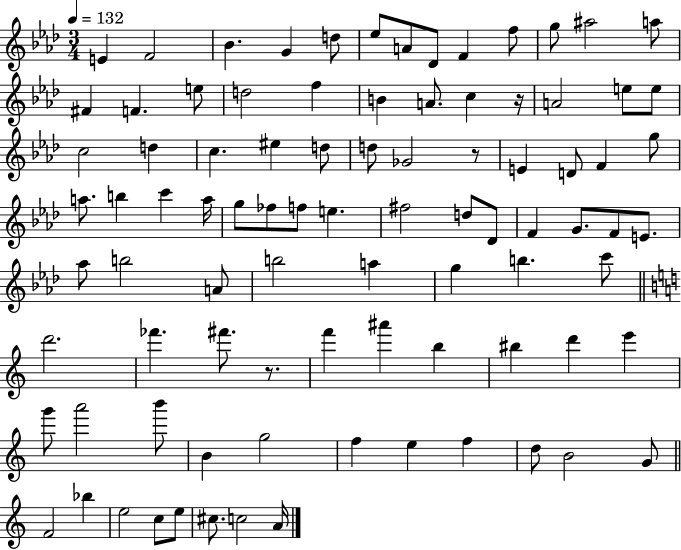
{
  \clef treble
  \numericTimeSignature
  \time 3/4
  \key aes \major
  \tempo 4 = 132
  e'4 f'2 | bes'4. g'4 d''8 | ees''8 a'8 des'8 f'4 f''8 | g''8 ais''2 a''8 | \break fis'4 f'4. e''8 | d''2 f''4 | b'4 a'8. c''4 r16 | a'2 e''8 e''8 | \break c''2 d''4 | c''4. eis''4 d''8 | d''8 ges'2 r8 | e'4 d'8 f'4 g''8 | \break a''8. b''4 c'''4 a''16 | g''8 fes''8 f''8 e''4. | fis''2 d''8 des'8 | f'4 g'8. f'8 e'8. | \break aes''8 b''2 a'8 | b''2 a''4 | g''4 b''4. c'''8 | \bar "||" \break \key c \major d'''2. | fes'''4. fis'''8. r8. | f'''4 ais'''4 b''4 | bis''4 d'''4 e'''4 | \break g'''8 a'''2 b'''8 | b'4 g''2 | f''4 e''4 f''4 | d''8 b'2 g'8 | \break \bar "||" \break \key c \major f'2 bes''4 | e''2 c''8 e''8 | cis''8. c''2 a'16 | \bar "|."
}